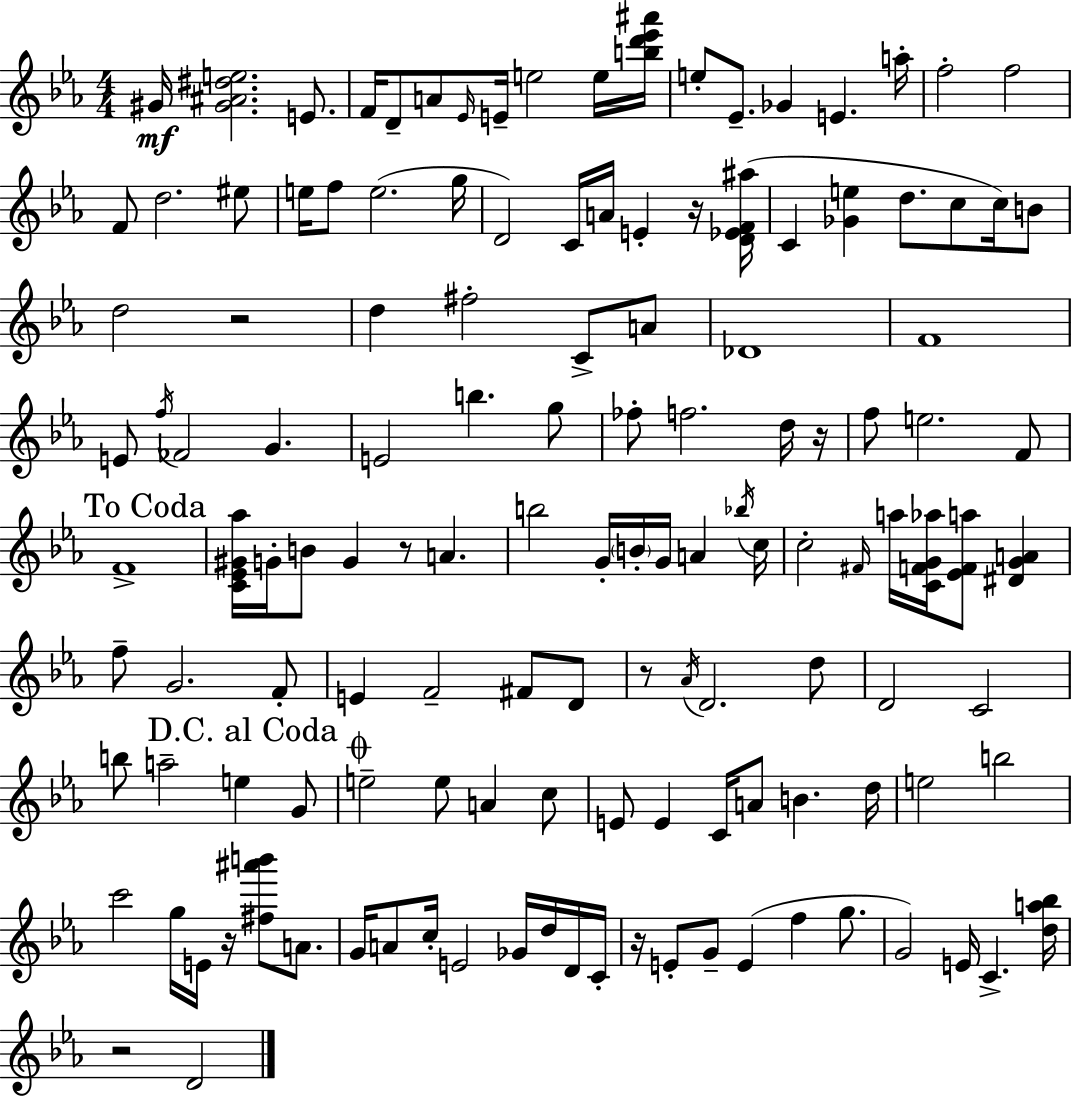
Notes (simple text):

G#4/s [G#4,A#4,D#5,E5]/h. E4/e. F4/s D4/e A4/e {Eb4/s} E4/s E5/h E5/s [B5,D6,Eb6,A#6]/s E5/e Eb4/e. Gb4/q E4/q. A5/s F5/h F5/h F4/e D5/h. E#5/e E5/s F5/e E5/h. G5/s D4/h C4/s A4/s E4/q R/s [D4,Eb4,F4,A#5]/s C4/q [Gb4,E5]/q D5/e. C5/e C5/s B4/e D5/h R/h D5/q F#5/h C4/e A4/e Db4/w F4/w E4/e {F5/s} Fb4/h G4/q. E4/h B5/q. G5/e Fb5/e F5/h. D5/s R/s F5/e E5/h. F4/e F4/w [C4,Eb4,G#4,Ab5]/s G4/s B4/e G4/q R/e A4/q. B5/h G4/s B4/s G4/s A4/q {Bb5/s} C5/s C5/h {F#4/s} A5/s [C4,F4,G4,Ab5]/s [Eb4,F4,A5]/e [D#4,G4,A4]/q F5/e G4/h. F4/e E4/q F4/h F#4/e D4/e R/e {Ab4/s} D4/h. D5/e D4/h C4/h B5/e A5/h E5/q G4/e E5/h E5/e A4/q C5/e E4/e E4/q C4/s A4/e B4/q. D5/s E5/h B5/h C6/h G5/s E4/s R/s [F#5,A#6,B6]/e A4/e. G4/s A4/e C5/s E4/h Gb4/s D5/s D4/s C4/s R/s E4/e G4/e E4/q F5/q G5/e. G4/h E4/s C4/q. [D5,A5,Bb5]/s R/h D4/h